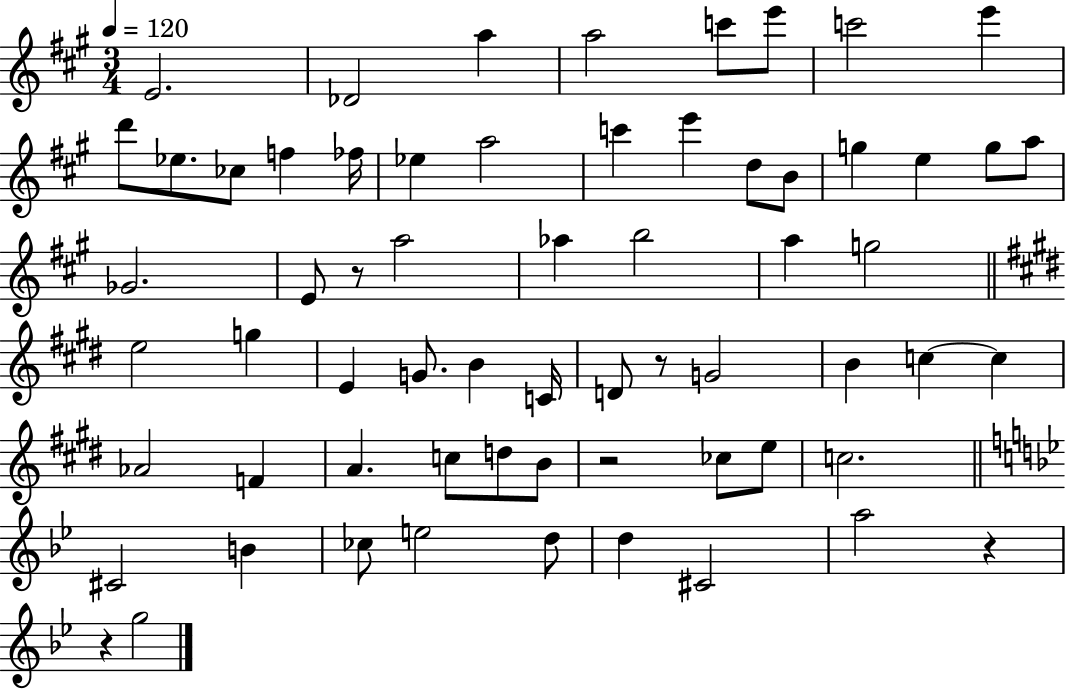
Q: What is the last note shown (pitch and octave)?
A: G5